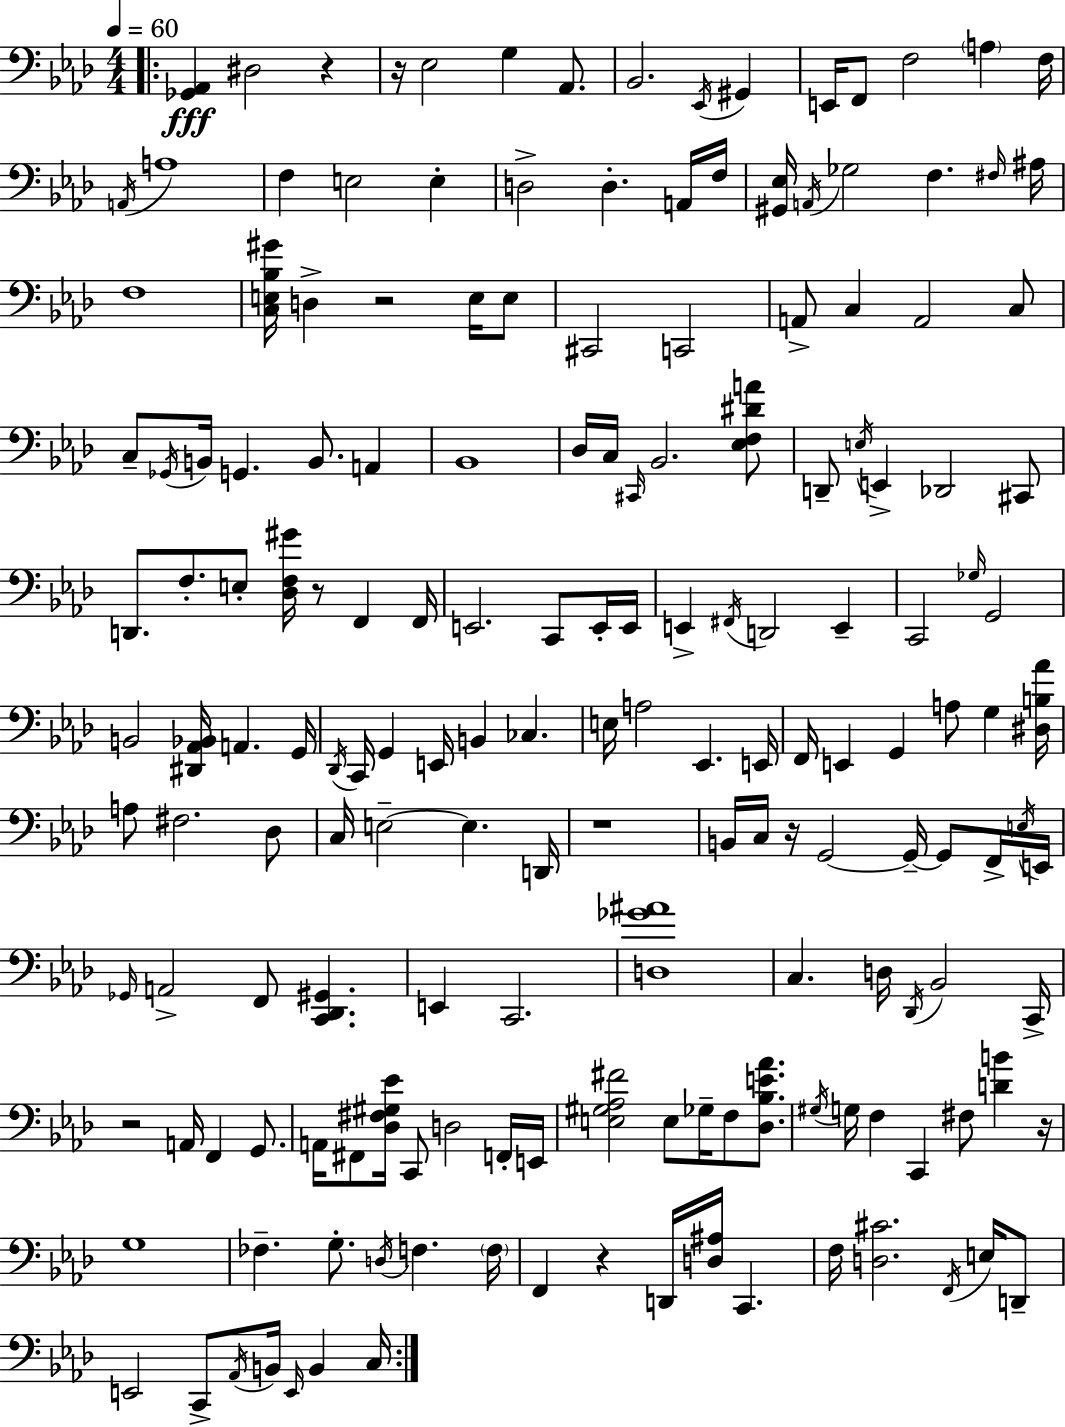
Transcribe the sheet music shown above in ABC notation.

X:1
T:
M:4/4
L:1/8
Q:1/4=60
K:Ab clef=bass
|: !fff![_G,,A,,]2 ^D,4 z2 | z/2 E,4 G,2 A,,3/2 | B,,6 {/E,,/2} ^G,,2 | =E,,/2 F,, F,4 =A,2 F,/2 |
{/=A,,/2} =A,8 | F,2 =E,4 .=E,2 | !accent!=D,4 .=D,3 =A,,/2 F,/2 | [^G,,E,]/2 {/=A,,/2} _G,4 F,3 {^F,/2} ^A,/2 |
F,8 | [C,=E,B,^G]/2 !accent!=D,2 z4 =E,/2 =E, | ^C,,4 =C,,4 | !accent!=A,, C,2 =A,,4 C, |
!tenuto!C, {/_G,,/2} =B,,/2 =G,,3 =B,,3/2 =A,,2 | B,,8 | D,/2 C,/2 {^C,,/2} B,,6 [E,F,^D=A] | !tenuto!=D,, {/=E,/2} !accent!=E,,2 _D,,4 ^C,, |
=D,,3/2 .F,3/2 .=E, [_D,F,^G]/2 z F,,2 F,,/2 | =E,,6 C,, .=E,,/2 =E,,/2 | !accent!=E,,2 {/^F,,/2} =D,,4 !tenuto!=E,,2 | C,,4 {_G,/2} =G,,4 |
=B,,4 [^D,,A,,_B,,]/2 =A,,3 G,,/2 | {/D,,/2} C,,/2 G,,2 =E,,/2 =B,,2 _C,3 | =E,/2 =A,4 _E,,3 =E,,/2 | F,,/2 =E,,2 G,,2 =A, G,2 [^D,=B,_A]/2 |
=A, ^F,6 D, | C,/2 !tenuto!=E,4- =E,3 =D,,/2 | z8 | =B,,/2 C,/2 z/2 G,,4- !tenuto!G,,/2- G,, !accent!F,,/2 {/=E,/2} =E,,/2 |
{_G,,/2} !accent!=A,,4 F,, [C,,D,,^G,,]3 | =E,,2 C,,6 | [=D,_G^A]8 | C,3 =D,/2 {/_D,,/2} B,,4 !accent!C,,/2 |
z4 =A,,/2 F,,2 G,,3/2 | =A,,/2 ^F,, [D,^F,^G,E]/2 C,, =D,4 .=F,,/2 =E,,/2 | [=E,^G,A,^F]4 =E, !tenuto!_G,/2 =F, [D,B,=EA]3/2 | {/^G,/2} =G,/2 F,2 C,,2 ^F, [=D=B]2 z/2 |
G,8 | !tenuto!_F,3 .G,3/2 {/=D,/2} =F,3 =F,/2 | F,,2 z2 =D,,/2 [=D,^A,]/2 C,,3 | F,/2 [=D,^C]6 {/F,,/2} =E,/2 !tenuto!=D,, |
=E,,4 !accent!C,, {/A,,/2} =B,,/2 {=E,,/2} =B,,2 C,/2 :|